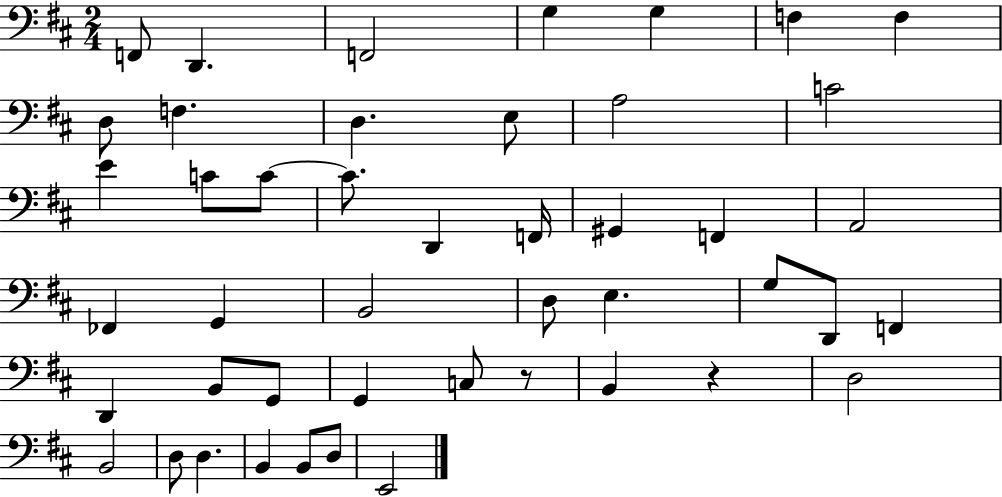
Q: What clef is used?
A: bass